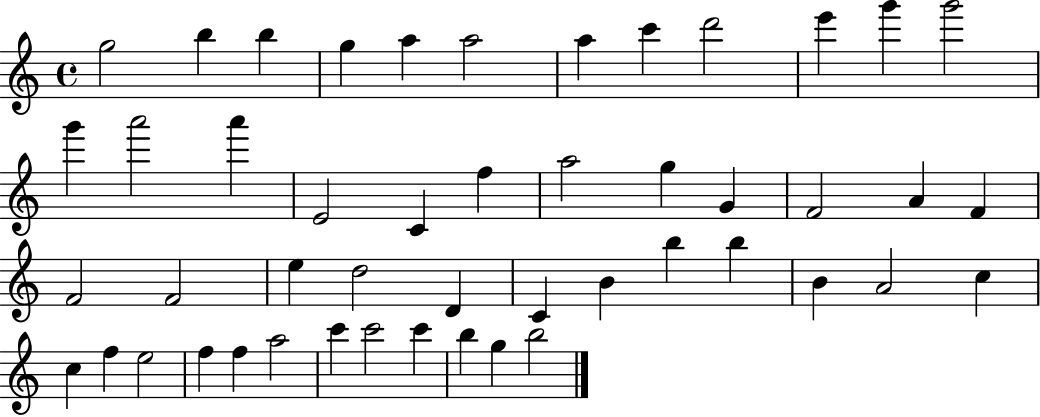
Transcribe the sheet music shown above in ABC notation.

X:1
T:
M:C
L:1/8
K:C
g4 b2 b2 | g2 a2 a4 | a2 c'2 d'4 | e'2 g'2 g'4 |
g'2 a'4 a'2 | E4 C2 f2 | a4 g2 G2 | F4 A2 F2 |
F4 F4 | e2 d4 D2 | C2 B2 b2 b2 | B2 A4 c2 |
c2 f2 e4 | f2 f2 a4 | c'2 c'4 c'2 | b2 g2 b4 |]